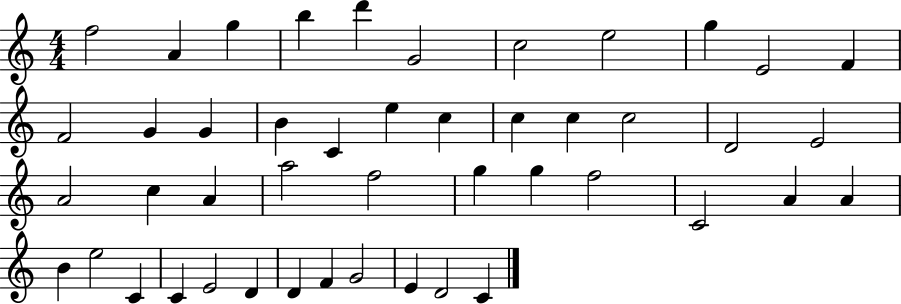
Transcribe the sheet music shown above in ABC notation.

X:1
T:
M:4/4
L:1/8
K:C
f4 A2 g2 | b2 d'2 G4 | c4 e4 | g2 E4 F2 |
F4 G2 G2 | B2 C2 e2 c2 | c2 c2 c4 | D4 E4 |
A4 c2 A2 | a4 f4 | g2 g2 f4 | C4 A2 A2 |
B2 e4 C2 | C2 E4 D2 | D2 F2 G4 | E2 D4 C2 |]